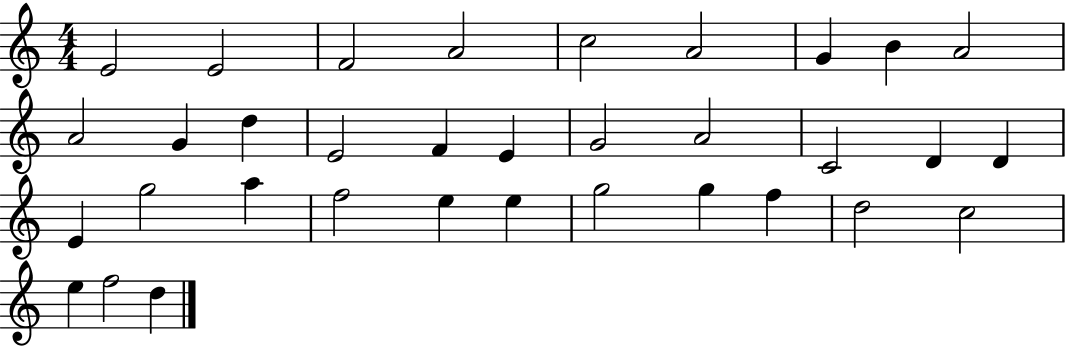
E4/h E4/h F4/h A4/h C5/h A4/h G4/q B4/q A4/h A4/h G4/q D5/q E4/h F4/q E4/q G4/h A4/h C4/h D4/q D4/q E4/q G5/h A5/q F5/h E5/q E5/q G5/h G5/q F5/q D5/h C5/h E5/q F5/h D5/q